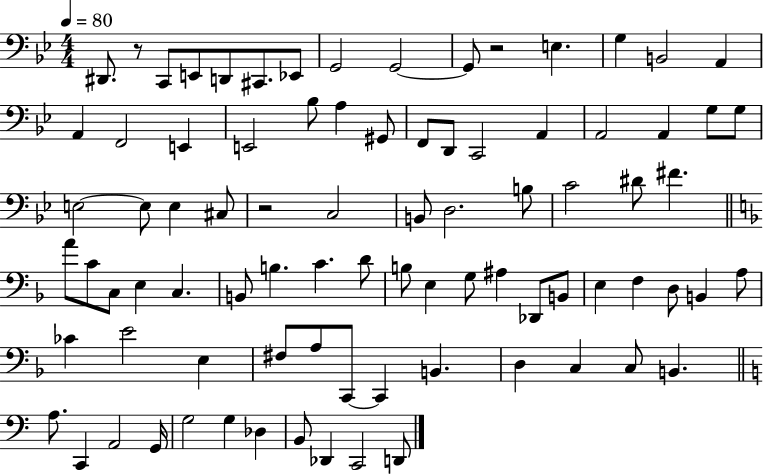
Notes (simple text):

D#2/e. R/e C2/e E2/e D2/e C#2/e. Eb2/e G2/h G2/h G2/e R/h E3/q. G3/q B2/h A2/q A2/q F2/h E2/q E2/h Bb3/e A3/q G#2/e F2/e D2/e C2/h A2/q A2/h A2/q G3/e G3/e E3/h E3/e E3/q C#3/e R/h C3/h B2/e D3/h. B3/e C4/h D#4/e F#4/q. A4/e C4/e C3/e E3/q C3/q. B2/e B3/q. C4/q. D4/e B3/e E3/q G3/e A#3/q Db2/e B2/e E3/q F3/q D3/e B2/q A3/e Cb4/q E4/h E3/q F#3/e A3/e C2/e C2/q B2/q. D3/q C3/q C3/e B2/q. A3/e. C2/q A2/h G2/s G3/h G3/q Db3/q B2/e Db2/q C2/h D2/e